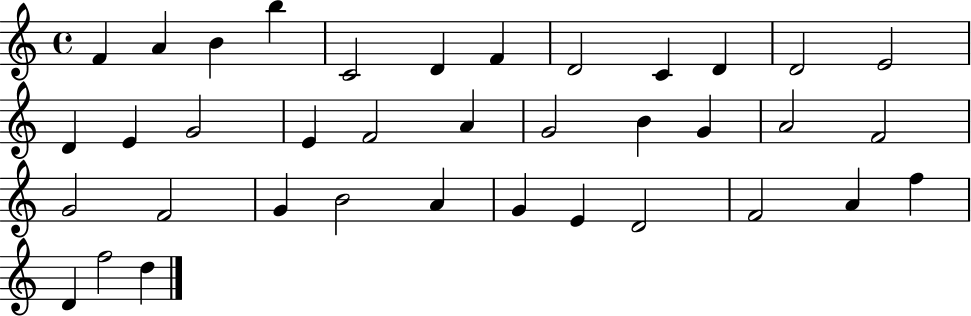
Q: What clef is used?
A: treble